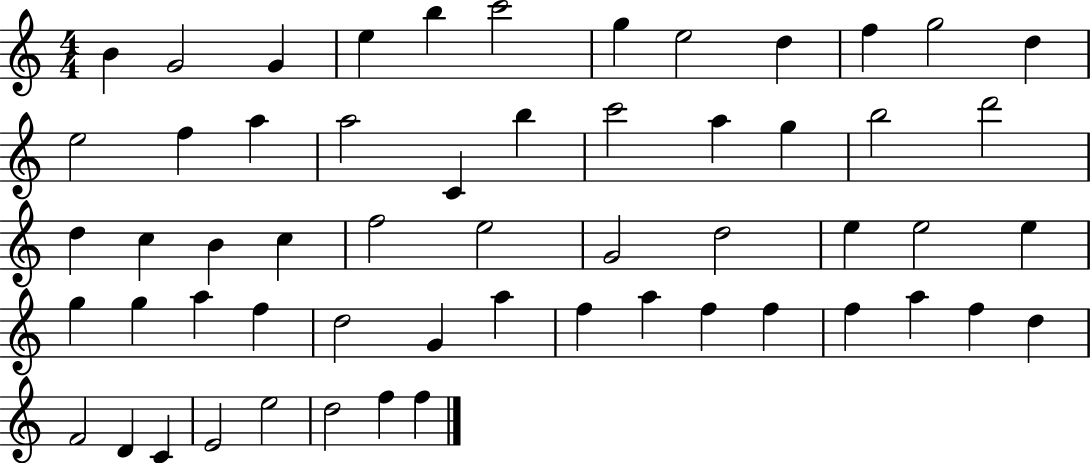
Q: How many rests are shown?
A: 0